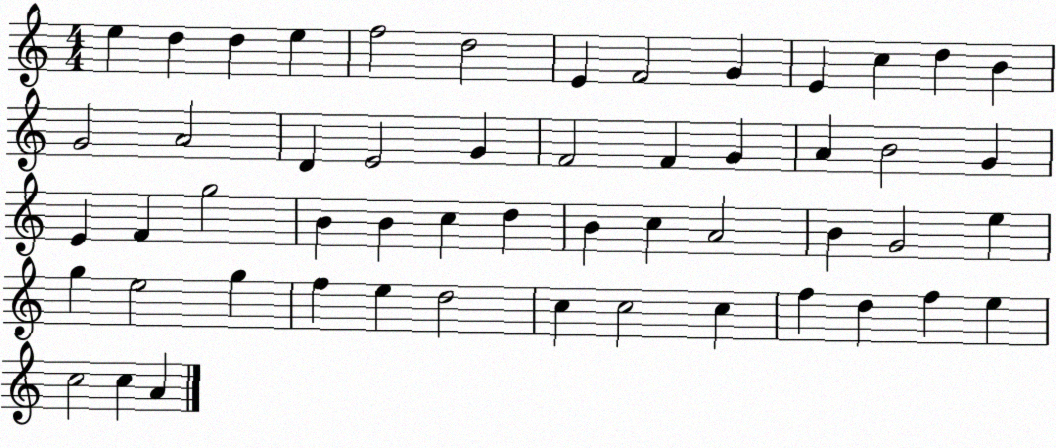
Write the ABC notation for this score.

X:1
T:
M:4/4
L:1/8
K:C
e2 d2 d2 e2 | f4 d4 | E2 F4 G2 | E2 c2 d2 B2 |
G4 A4 | D2 E4 G2 | F4 F2 G2 | A2 B4 G2 |
E2 F2 g4 | B2 B2 c2 d2 | B2 c2 A4 | B2 G4 e2 |
g2 e4 g2 | f2 e2 d4 | c2 c4 c2 | f2 d2 f2 e2 |
c4 c2 A2 |]